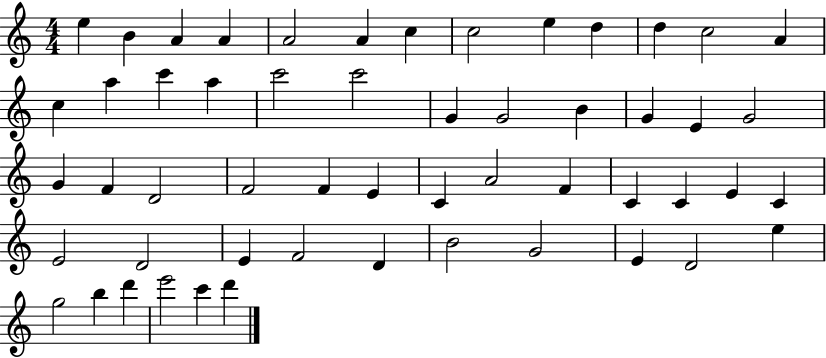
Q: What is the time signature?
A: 4/4